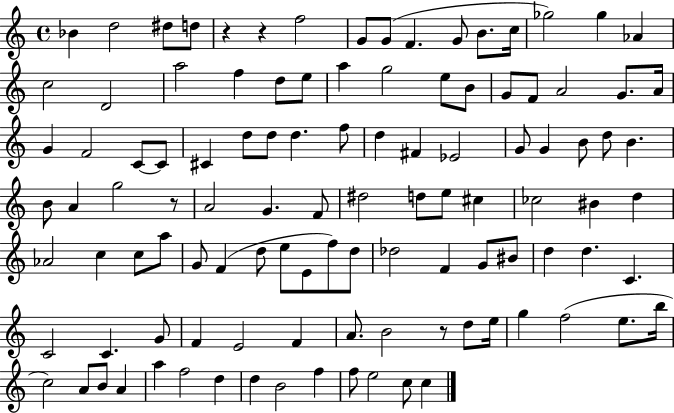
X:1
T:
M:C
L:1/8
K:C
_B2 d4 ^d =d | z2 z2 f4 | G (G F3 G B3/2 c/2 | _g4) _g2 _A2 |
c4 D4 | a4 f2 d e | a2 g4 e B | G F A4 G3/2 A/2 |
G2 F4 C- C | ^C2 d d d3 f | d2 ^F2 _E4 | G G2 B d B3 |
B A2 g4 z | A4 G3 F | ^d4 =d e ^c2 | _c4 ^B2 d2 |
_A4 c2 c =a | G (F2 d e E f) d | _d4 F2 G ^B | d2 d3 C3 |
C4 C3 G | F2 E4 F2 | A3/2 B4 z d e/2 | g2 (f4 e3/2 b/2 |
c4) A B A2 | a2 f4 d2 | d2 B4 f2 | f e4 c c2 |]